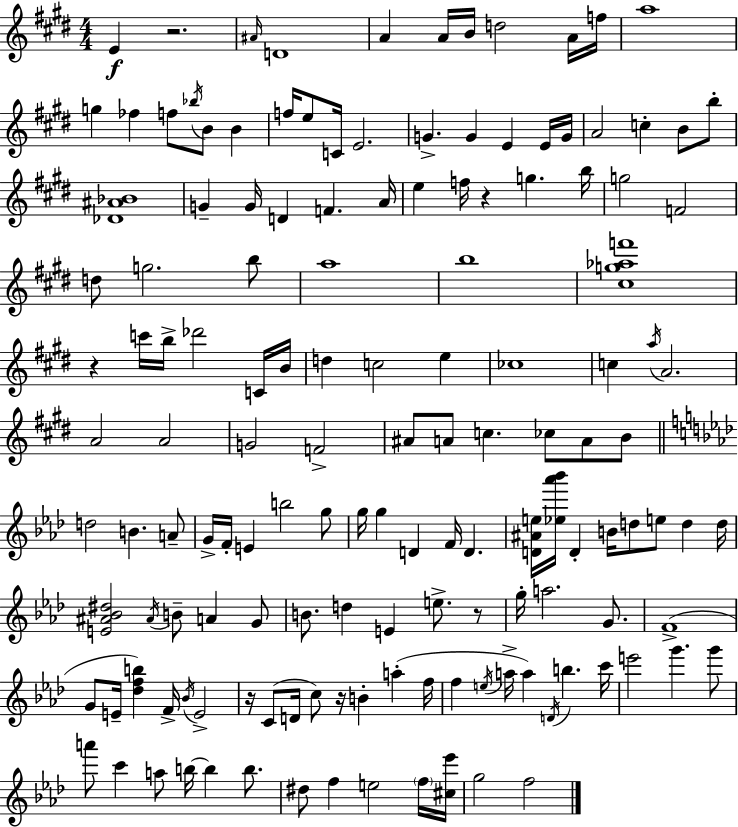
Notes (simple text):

E4/q R/h. {A#4/s} D4/w A4/q A4/s B4/s D5/h A4/s F5/s A5/w G5/q Fb5/q F5/e {Bb5/s} B4/e B4/q F5/s E5/e C4/s E4/h. G4/q. G4/q E4/q E4/s G4/s A4/h C5/q B4/e B5/e [Db4,A#4,Bb4]/w G4/q G4/s D4/q F4/q. A4/s E5/q F5/s R/q G5/q. B5/s G5/h F4/h D5/e G5/h. B5/e A5/w B5/w [C#5,G5,Ab5,F6]/w R/q C6/s B5/s Db6/h C4/s B4/s D5/q C5/h E5/q Cb5/w C5/q {A5/s} A4/h. A4/h A4/h G4/h F4/h A#4/e A4/e C5/q. Cb5/e A4/e B4/e D5/h B4/q. A4/e G4/s F4/s E4/q B5/h G5/e G5/s G5/q D4/q F4/s D4/q. [D4,A#4,E5]/s [Eb5,Ab6,Bb6]/s D4/q B4/s D5/e E5/e D5/q D5/s [E4,A#4,Bb4,D#5]/h {A#4/s} B4/e A4/q G4/e B4/e. D5/q E4/q E5/e. R/e G5/s A5/h. G4/e. F4/w G4/e E4/s [Db5,F5,B5]/q F4/s {Bb4/s} E4/h R/s C4/e D4/s C5/e R/s B4/q A5/q F5/s F5/q {E5/s} A5/s A5/q {D4/s} B5/q. C6/s E6/h G6/q. G6/e A6/e C6/q A5/e B5/s B5/q B5/e. D#5/e F5/q E5/h F5/s [C#5,Eb6]/s G5/h F5/h